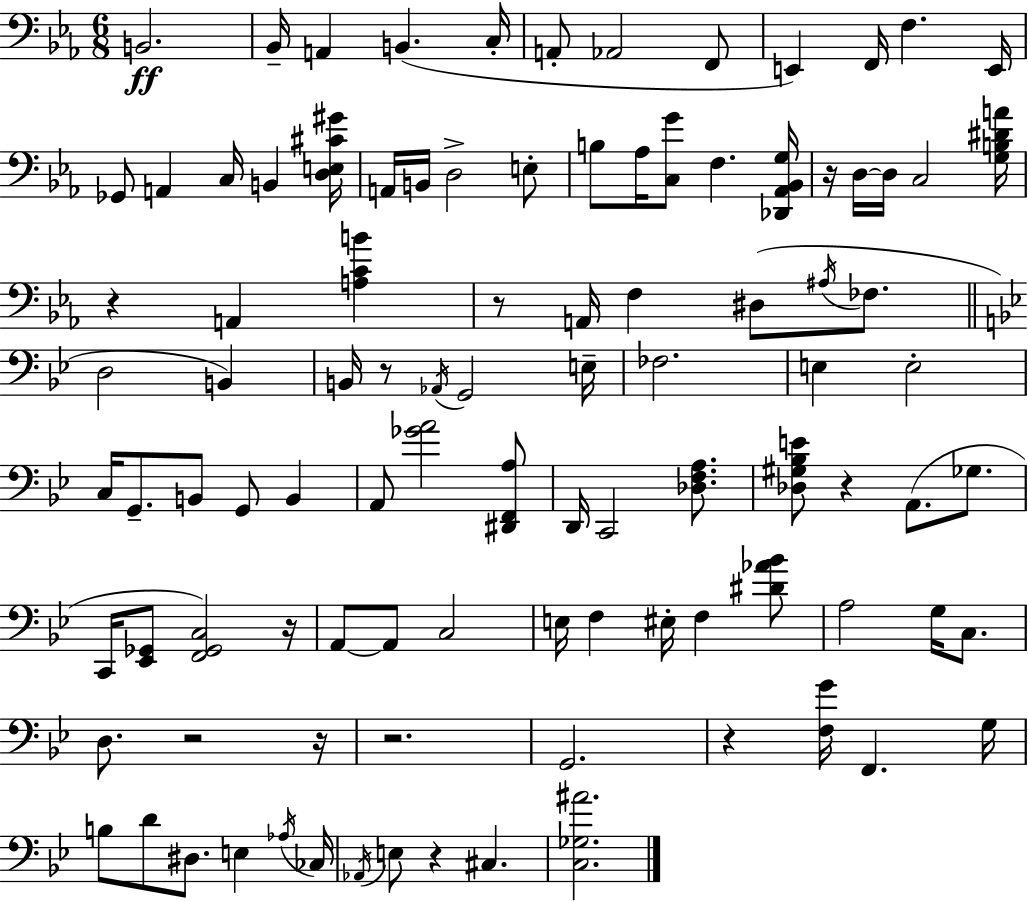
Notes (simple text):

B2/h. Bb2/s A2/q B2/q. C3/s A2/e Ab2/h F2/e E2/q F2/s F3/q. E2/s Gb2/e A2/q C3/s B2/q [D3,E3,C#4,G#4]/s A2/s B2/s D3/h E3/e B3/e Ab3/s [C3,G4]/e F3/q. [Db2,Ab2,Bb2,G3]/s R/s D3/s D3/s C3/h [G3,B3,D#4,A4]/s R/q A2/q [A3,C4,B4]/q R/e A2/s F3/q D#3/e {A#3/s} Fb3/e. D3/h B2/q B2/s R/e {Ab2/s} G2/h E3/s Fb3/h. E3/q E3/h C3/s G2/e. B2/e G2/e B2/q A2/e [Gb4,A4]/h [D#2,F2,A3]/e D2/s C2/h [Db3,F3,A3]/e. [Db3,G#3,Bb3,E4]/e R/q A2/e. Gb3/e. C2/s [Eb2,Gb2]/e [F2,Gb2,C3]/h R/s A2/e A2/e C3/h E3/s F3/q E#3/s F3/q [D#4,Ab4,Bb4]/e A3/h G3/s C3/e. D3/e. R/h R/s R/h. G2/h. R/q [F3,G4]/s F2/q. G3/s B3/e D4/e D#3/e. E3/q {Ab3/s} Cb3/s {Ab2/s} E3/e R/q C#3/q. [C3,Gb3,A#4]/h.